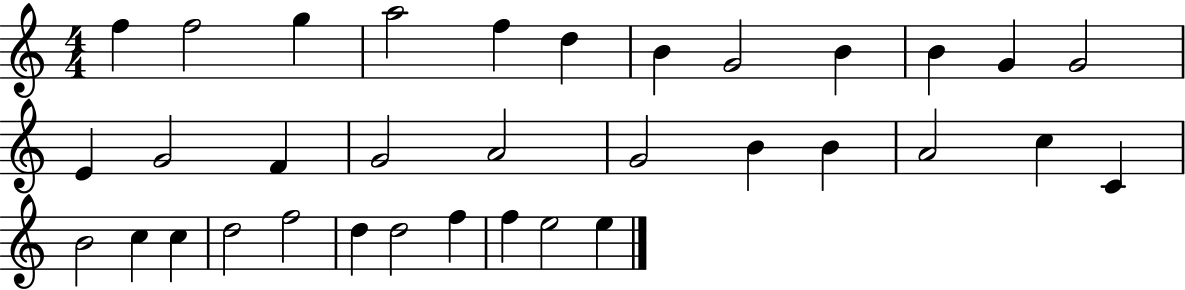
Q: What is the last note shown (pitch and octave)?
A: E5